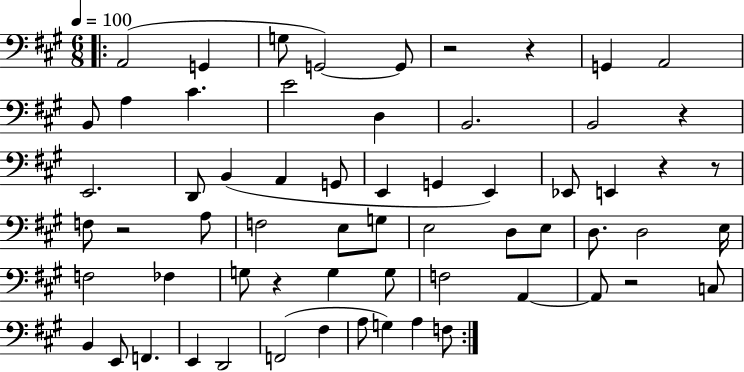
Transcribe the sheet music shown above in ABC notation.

X:1
T:
M:6/8
L:1/8
Q:1/4=100
K:A clef=bass
|: (A,,4 =G,,2 | =G, =G,,4-) =G,, | z4 z2 | =G,,2 A,,4 |
B,, A,2 C3 | E4 D,2 | B,,6 | B,,4 z2 |
E,,6 | D,, (B,,2 A,,2 =G,, | E,,2 =G,,2 E,,2) | _E,, =E,,2 z2 z |
=F, z4 A, | =F,4 E, =G, | E,4 D, E, | D,3/2 D,4 E,/2 |
=F,4 _F,2 | =G, z2 =G,2 =G, | =F,4 A,,2- | A,, z4 =C, |
B,,2 E,, =F,,3 | E,,2 D,,4 | (=F,,4 ^F,2 | A, =G,2) A,2 =F, :|